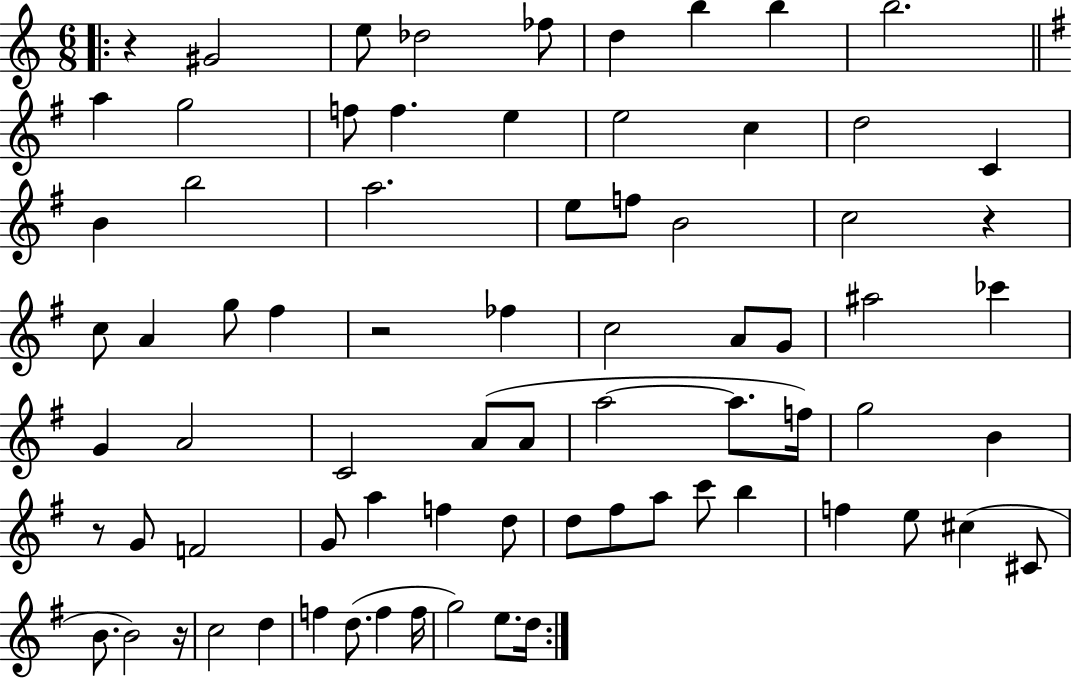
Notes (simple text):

R/q G#4/h E5/e Db5/h Fb5/e D5/q B5/q B5/q B5/h. A5/q G5/h F5/e F5/q. E5/q E5/h C5/q D5/h C4/q B4/q B5/h A5/h. E5/e F5/e B4/h C5/h R/q C5/e A4/q G5/e F#5/q R/h Fb5/q C5/h A4/e G4/e A#5/h Cb6/q G4/q A4/h C4/h A4/e A4/e A5/h A5/e. F5/s G5/h B4/q R/e G4/e F4/h G4/e A5/q F5/q D5/e D5/e F#5/e A5/e C6/e B5/q F5/q E5/e C#5/q C#4/e B4/e. B4/h R/s C5/h D5/q F5/q D5/e. F5/q F5/s G5/h E5/e. D5/s